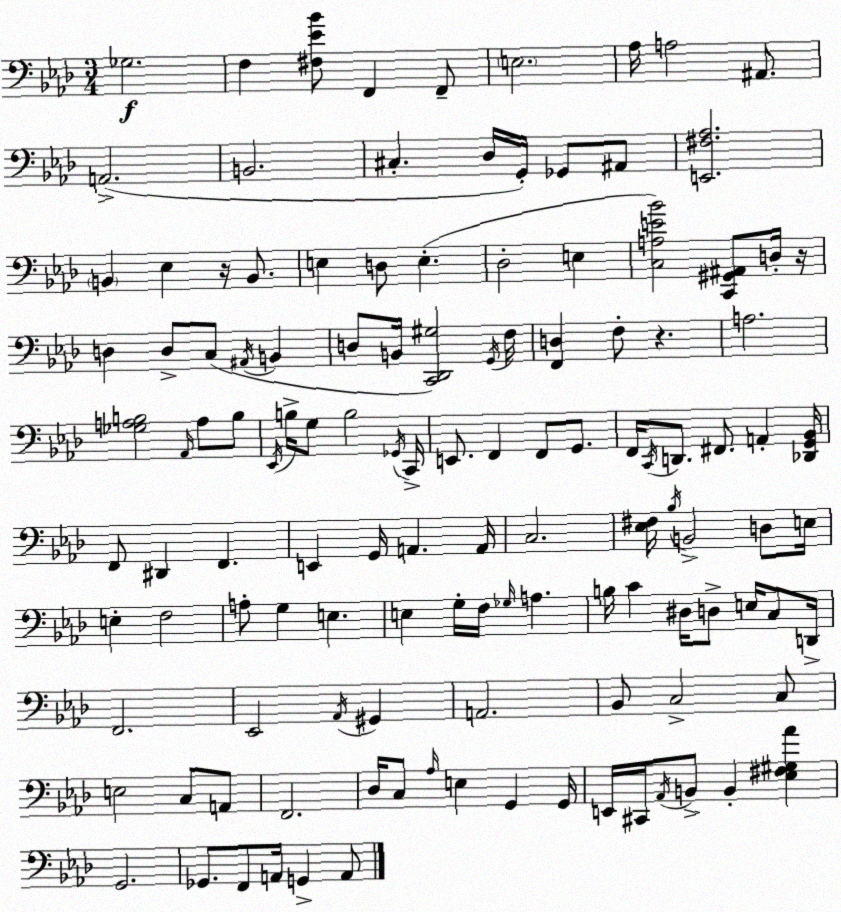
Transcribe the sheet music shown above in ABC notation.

X:1
T:
M:3/4
L:1/8
K:Fm clef=bass
!f!_G,6 | F,2 [^F,EB] =F,,2 !tenuto!=F,, | =E,6 | A,/2 =A,4 ^A,,3/2 |
(!accent!=A,,6 | =B,,6 | .^C,3 D,/2 .G,,/2) _G,, ^A,, | [=E,,^F,A,]6 |
=B,,2 E,2 z/2 =B,,3/2 | =E,2 =D, (.=E,3 | .D,4 =E,2 | [C,=A,=EB]4) [C,,^G,,^A,,] .=D,/2 z/2 |
=D,2 !accent!=D, (C, {/^A,,/2} =B,,2 | =D, =B,,/2 [C,,_D,,^G,]4) {/=G,,/2} F,/2 | [F,,=D,]2 .F, z3 | =A,6 |
[_G,=A,=B,]4 {_A,,/2} =A, =B, | {/E,,/2} !accent!=B,/2 G, =B,4 {/_G,,/2} !accent!C,,/2 | =E,,3/2 F,,2 F,, G,,3/2 | F,,/2 {/C,,/2} =D,,3/2 ^F,,3/2 .=A,,2 [_D,,G,,B,,]/2 |
F,, ^D,,2 F,,3 | =E,,2 G,,/2 =A,,3 =A,,/2 | C,6 | [E,^F,]/2 {/B,/2} !accent!=B,,4 =D, =E,/2 |
.=E,2 F,4 | .=A, G,2 =E,3 | =E,2 .G,/2 F,/2 {_G,/2} =A,3 | =B,/2 C2 ^D,/2 !accent!=D, =E,/2 C, !accent!=D,,/2 |
F,,6 | E,,4 {/A,,/2} ^G,,2 | =A,,6 | B,, !accent!C,4 C, |
=E,4 C, =A,, | F,,6 | D,/2 C, {A,/2} =E,2 G,,2 G,,/2 | =E,,/2 ^C,,/2 {/A,,/2} !accent!=B,, .=B,,2 [_E,^F,^G,A]2 |
G,,6 | _G,,3/2 F,, =A,,/2 !accent!=G,,2 =A,, |]